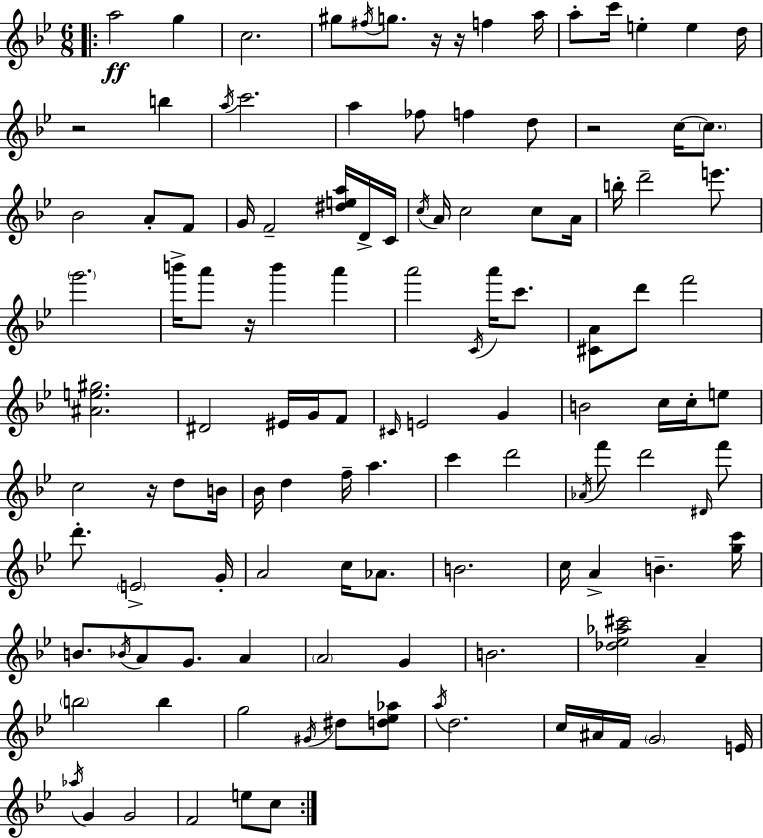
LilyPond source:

{
  \clef treble
  \numericTimeSignature
  \time 6/8
  \key bes \major
  \repeat volta 2 { \bar ".|:" a''2\ff g''4 | c''2. | gis''8 \acciaccatura { fis''16 } g''8. r16 r16 f''4 a''16 | a''8-. c'''16 e''4-. e''4 d''16 | \break r2 b''4 | \acciaccatura { a''16 } c'''2. | a''4 fes''8 f''4 d''8 | r2 c''16~ \parenthesize c''8. | \break bes'2 a'8-. f'8 | g'16 f'2-- <dis'' e'' a''>16 d'16-> c'16 | \acciaccatura { c''16 } a'16 c''2 c''8 a'16 | b''16-. d'''2-- e'''8. | \break \parenthesize g'''2. | b'''16-> a'''8 r16 b'''4 a'''4 | a'''2 \acciaccatura { c'16 } a'''16 c'''8. | <cis' a'>8 d'''8 f'''2 | \break <ais' e'' gis''>2. | dis'2 eis'16 g'16 f'8 | \grace { cis'16 } e'2 g'4 | b'2 c''16 c''16-. e''8 | \break c''2 r16 d''8 b'16 | bes'16 d''4 f''16-- a''4. | c'''4 d'''2 | \acciaccatura { aes'16 } f'''8 d'''2 \grace { dis'16 } f'''8 | \break d'''8.-. \parenthesize e'2-> g'16-. | a'2 c''16 aes'8. | b'2. | c''16 a'4-> b'4.-- <g'' c'''>16 | \break b'8. \acciaccatura { bes'16 } a'8 g'8. a'4 | \parenthesize a'2 g'4 | b'2. | <des'' ees'' aes'' cis'''>2 a'4-- | \break \parenthesize b''2 b''4 | g''2 \acciaccatura { gis'16 } dis''8 <d'' ees'' aes''>8 | \acciaccatura { a''16 } d''2. | c''16 ais'16 f'16 \parenthesize g'2 e'16 | \break \acciaccatura { aes''16 } g'4 g'2 | f'2 e''8 c''8 | }
}